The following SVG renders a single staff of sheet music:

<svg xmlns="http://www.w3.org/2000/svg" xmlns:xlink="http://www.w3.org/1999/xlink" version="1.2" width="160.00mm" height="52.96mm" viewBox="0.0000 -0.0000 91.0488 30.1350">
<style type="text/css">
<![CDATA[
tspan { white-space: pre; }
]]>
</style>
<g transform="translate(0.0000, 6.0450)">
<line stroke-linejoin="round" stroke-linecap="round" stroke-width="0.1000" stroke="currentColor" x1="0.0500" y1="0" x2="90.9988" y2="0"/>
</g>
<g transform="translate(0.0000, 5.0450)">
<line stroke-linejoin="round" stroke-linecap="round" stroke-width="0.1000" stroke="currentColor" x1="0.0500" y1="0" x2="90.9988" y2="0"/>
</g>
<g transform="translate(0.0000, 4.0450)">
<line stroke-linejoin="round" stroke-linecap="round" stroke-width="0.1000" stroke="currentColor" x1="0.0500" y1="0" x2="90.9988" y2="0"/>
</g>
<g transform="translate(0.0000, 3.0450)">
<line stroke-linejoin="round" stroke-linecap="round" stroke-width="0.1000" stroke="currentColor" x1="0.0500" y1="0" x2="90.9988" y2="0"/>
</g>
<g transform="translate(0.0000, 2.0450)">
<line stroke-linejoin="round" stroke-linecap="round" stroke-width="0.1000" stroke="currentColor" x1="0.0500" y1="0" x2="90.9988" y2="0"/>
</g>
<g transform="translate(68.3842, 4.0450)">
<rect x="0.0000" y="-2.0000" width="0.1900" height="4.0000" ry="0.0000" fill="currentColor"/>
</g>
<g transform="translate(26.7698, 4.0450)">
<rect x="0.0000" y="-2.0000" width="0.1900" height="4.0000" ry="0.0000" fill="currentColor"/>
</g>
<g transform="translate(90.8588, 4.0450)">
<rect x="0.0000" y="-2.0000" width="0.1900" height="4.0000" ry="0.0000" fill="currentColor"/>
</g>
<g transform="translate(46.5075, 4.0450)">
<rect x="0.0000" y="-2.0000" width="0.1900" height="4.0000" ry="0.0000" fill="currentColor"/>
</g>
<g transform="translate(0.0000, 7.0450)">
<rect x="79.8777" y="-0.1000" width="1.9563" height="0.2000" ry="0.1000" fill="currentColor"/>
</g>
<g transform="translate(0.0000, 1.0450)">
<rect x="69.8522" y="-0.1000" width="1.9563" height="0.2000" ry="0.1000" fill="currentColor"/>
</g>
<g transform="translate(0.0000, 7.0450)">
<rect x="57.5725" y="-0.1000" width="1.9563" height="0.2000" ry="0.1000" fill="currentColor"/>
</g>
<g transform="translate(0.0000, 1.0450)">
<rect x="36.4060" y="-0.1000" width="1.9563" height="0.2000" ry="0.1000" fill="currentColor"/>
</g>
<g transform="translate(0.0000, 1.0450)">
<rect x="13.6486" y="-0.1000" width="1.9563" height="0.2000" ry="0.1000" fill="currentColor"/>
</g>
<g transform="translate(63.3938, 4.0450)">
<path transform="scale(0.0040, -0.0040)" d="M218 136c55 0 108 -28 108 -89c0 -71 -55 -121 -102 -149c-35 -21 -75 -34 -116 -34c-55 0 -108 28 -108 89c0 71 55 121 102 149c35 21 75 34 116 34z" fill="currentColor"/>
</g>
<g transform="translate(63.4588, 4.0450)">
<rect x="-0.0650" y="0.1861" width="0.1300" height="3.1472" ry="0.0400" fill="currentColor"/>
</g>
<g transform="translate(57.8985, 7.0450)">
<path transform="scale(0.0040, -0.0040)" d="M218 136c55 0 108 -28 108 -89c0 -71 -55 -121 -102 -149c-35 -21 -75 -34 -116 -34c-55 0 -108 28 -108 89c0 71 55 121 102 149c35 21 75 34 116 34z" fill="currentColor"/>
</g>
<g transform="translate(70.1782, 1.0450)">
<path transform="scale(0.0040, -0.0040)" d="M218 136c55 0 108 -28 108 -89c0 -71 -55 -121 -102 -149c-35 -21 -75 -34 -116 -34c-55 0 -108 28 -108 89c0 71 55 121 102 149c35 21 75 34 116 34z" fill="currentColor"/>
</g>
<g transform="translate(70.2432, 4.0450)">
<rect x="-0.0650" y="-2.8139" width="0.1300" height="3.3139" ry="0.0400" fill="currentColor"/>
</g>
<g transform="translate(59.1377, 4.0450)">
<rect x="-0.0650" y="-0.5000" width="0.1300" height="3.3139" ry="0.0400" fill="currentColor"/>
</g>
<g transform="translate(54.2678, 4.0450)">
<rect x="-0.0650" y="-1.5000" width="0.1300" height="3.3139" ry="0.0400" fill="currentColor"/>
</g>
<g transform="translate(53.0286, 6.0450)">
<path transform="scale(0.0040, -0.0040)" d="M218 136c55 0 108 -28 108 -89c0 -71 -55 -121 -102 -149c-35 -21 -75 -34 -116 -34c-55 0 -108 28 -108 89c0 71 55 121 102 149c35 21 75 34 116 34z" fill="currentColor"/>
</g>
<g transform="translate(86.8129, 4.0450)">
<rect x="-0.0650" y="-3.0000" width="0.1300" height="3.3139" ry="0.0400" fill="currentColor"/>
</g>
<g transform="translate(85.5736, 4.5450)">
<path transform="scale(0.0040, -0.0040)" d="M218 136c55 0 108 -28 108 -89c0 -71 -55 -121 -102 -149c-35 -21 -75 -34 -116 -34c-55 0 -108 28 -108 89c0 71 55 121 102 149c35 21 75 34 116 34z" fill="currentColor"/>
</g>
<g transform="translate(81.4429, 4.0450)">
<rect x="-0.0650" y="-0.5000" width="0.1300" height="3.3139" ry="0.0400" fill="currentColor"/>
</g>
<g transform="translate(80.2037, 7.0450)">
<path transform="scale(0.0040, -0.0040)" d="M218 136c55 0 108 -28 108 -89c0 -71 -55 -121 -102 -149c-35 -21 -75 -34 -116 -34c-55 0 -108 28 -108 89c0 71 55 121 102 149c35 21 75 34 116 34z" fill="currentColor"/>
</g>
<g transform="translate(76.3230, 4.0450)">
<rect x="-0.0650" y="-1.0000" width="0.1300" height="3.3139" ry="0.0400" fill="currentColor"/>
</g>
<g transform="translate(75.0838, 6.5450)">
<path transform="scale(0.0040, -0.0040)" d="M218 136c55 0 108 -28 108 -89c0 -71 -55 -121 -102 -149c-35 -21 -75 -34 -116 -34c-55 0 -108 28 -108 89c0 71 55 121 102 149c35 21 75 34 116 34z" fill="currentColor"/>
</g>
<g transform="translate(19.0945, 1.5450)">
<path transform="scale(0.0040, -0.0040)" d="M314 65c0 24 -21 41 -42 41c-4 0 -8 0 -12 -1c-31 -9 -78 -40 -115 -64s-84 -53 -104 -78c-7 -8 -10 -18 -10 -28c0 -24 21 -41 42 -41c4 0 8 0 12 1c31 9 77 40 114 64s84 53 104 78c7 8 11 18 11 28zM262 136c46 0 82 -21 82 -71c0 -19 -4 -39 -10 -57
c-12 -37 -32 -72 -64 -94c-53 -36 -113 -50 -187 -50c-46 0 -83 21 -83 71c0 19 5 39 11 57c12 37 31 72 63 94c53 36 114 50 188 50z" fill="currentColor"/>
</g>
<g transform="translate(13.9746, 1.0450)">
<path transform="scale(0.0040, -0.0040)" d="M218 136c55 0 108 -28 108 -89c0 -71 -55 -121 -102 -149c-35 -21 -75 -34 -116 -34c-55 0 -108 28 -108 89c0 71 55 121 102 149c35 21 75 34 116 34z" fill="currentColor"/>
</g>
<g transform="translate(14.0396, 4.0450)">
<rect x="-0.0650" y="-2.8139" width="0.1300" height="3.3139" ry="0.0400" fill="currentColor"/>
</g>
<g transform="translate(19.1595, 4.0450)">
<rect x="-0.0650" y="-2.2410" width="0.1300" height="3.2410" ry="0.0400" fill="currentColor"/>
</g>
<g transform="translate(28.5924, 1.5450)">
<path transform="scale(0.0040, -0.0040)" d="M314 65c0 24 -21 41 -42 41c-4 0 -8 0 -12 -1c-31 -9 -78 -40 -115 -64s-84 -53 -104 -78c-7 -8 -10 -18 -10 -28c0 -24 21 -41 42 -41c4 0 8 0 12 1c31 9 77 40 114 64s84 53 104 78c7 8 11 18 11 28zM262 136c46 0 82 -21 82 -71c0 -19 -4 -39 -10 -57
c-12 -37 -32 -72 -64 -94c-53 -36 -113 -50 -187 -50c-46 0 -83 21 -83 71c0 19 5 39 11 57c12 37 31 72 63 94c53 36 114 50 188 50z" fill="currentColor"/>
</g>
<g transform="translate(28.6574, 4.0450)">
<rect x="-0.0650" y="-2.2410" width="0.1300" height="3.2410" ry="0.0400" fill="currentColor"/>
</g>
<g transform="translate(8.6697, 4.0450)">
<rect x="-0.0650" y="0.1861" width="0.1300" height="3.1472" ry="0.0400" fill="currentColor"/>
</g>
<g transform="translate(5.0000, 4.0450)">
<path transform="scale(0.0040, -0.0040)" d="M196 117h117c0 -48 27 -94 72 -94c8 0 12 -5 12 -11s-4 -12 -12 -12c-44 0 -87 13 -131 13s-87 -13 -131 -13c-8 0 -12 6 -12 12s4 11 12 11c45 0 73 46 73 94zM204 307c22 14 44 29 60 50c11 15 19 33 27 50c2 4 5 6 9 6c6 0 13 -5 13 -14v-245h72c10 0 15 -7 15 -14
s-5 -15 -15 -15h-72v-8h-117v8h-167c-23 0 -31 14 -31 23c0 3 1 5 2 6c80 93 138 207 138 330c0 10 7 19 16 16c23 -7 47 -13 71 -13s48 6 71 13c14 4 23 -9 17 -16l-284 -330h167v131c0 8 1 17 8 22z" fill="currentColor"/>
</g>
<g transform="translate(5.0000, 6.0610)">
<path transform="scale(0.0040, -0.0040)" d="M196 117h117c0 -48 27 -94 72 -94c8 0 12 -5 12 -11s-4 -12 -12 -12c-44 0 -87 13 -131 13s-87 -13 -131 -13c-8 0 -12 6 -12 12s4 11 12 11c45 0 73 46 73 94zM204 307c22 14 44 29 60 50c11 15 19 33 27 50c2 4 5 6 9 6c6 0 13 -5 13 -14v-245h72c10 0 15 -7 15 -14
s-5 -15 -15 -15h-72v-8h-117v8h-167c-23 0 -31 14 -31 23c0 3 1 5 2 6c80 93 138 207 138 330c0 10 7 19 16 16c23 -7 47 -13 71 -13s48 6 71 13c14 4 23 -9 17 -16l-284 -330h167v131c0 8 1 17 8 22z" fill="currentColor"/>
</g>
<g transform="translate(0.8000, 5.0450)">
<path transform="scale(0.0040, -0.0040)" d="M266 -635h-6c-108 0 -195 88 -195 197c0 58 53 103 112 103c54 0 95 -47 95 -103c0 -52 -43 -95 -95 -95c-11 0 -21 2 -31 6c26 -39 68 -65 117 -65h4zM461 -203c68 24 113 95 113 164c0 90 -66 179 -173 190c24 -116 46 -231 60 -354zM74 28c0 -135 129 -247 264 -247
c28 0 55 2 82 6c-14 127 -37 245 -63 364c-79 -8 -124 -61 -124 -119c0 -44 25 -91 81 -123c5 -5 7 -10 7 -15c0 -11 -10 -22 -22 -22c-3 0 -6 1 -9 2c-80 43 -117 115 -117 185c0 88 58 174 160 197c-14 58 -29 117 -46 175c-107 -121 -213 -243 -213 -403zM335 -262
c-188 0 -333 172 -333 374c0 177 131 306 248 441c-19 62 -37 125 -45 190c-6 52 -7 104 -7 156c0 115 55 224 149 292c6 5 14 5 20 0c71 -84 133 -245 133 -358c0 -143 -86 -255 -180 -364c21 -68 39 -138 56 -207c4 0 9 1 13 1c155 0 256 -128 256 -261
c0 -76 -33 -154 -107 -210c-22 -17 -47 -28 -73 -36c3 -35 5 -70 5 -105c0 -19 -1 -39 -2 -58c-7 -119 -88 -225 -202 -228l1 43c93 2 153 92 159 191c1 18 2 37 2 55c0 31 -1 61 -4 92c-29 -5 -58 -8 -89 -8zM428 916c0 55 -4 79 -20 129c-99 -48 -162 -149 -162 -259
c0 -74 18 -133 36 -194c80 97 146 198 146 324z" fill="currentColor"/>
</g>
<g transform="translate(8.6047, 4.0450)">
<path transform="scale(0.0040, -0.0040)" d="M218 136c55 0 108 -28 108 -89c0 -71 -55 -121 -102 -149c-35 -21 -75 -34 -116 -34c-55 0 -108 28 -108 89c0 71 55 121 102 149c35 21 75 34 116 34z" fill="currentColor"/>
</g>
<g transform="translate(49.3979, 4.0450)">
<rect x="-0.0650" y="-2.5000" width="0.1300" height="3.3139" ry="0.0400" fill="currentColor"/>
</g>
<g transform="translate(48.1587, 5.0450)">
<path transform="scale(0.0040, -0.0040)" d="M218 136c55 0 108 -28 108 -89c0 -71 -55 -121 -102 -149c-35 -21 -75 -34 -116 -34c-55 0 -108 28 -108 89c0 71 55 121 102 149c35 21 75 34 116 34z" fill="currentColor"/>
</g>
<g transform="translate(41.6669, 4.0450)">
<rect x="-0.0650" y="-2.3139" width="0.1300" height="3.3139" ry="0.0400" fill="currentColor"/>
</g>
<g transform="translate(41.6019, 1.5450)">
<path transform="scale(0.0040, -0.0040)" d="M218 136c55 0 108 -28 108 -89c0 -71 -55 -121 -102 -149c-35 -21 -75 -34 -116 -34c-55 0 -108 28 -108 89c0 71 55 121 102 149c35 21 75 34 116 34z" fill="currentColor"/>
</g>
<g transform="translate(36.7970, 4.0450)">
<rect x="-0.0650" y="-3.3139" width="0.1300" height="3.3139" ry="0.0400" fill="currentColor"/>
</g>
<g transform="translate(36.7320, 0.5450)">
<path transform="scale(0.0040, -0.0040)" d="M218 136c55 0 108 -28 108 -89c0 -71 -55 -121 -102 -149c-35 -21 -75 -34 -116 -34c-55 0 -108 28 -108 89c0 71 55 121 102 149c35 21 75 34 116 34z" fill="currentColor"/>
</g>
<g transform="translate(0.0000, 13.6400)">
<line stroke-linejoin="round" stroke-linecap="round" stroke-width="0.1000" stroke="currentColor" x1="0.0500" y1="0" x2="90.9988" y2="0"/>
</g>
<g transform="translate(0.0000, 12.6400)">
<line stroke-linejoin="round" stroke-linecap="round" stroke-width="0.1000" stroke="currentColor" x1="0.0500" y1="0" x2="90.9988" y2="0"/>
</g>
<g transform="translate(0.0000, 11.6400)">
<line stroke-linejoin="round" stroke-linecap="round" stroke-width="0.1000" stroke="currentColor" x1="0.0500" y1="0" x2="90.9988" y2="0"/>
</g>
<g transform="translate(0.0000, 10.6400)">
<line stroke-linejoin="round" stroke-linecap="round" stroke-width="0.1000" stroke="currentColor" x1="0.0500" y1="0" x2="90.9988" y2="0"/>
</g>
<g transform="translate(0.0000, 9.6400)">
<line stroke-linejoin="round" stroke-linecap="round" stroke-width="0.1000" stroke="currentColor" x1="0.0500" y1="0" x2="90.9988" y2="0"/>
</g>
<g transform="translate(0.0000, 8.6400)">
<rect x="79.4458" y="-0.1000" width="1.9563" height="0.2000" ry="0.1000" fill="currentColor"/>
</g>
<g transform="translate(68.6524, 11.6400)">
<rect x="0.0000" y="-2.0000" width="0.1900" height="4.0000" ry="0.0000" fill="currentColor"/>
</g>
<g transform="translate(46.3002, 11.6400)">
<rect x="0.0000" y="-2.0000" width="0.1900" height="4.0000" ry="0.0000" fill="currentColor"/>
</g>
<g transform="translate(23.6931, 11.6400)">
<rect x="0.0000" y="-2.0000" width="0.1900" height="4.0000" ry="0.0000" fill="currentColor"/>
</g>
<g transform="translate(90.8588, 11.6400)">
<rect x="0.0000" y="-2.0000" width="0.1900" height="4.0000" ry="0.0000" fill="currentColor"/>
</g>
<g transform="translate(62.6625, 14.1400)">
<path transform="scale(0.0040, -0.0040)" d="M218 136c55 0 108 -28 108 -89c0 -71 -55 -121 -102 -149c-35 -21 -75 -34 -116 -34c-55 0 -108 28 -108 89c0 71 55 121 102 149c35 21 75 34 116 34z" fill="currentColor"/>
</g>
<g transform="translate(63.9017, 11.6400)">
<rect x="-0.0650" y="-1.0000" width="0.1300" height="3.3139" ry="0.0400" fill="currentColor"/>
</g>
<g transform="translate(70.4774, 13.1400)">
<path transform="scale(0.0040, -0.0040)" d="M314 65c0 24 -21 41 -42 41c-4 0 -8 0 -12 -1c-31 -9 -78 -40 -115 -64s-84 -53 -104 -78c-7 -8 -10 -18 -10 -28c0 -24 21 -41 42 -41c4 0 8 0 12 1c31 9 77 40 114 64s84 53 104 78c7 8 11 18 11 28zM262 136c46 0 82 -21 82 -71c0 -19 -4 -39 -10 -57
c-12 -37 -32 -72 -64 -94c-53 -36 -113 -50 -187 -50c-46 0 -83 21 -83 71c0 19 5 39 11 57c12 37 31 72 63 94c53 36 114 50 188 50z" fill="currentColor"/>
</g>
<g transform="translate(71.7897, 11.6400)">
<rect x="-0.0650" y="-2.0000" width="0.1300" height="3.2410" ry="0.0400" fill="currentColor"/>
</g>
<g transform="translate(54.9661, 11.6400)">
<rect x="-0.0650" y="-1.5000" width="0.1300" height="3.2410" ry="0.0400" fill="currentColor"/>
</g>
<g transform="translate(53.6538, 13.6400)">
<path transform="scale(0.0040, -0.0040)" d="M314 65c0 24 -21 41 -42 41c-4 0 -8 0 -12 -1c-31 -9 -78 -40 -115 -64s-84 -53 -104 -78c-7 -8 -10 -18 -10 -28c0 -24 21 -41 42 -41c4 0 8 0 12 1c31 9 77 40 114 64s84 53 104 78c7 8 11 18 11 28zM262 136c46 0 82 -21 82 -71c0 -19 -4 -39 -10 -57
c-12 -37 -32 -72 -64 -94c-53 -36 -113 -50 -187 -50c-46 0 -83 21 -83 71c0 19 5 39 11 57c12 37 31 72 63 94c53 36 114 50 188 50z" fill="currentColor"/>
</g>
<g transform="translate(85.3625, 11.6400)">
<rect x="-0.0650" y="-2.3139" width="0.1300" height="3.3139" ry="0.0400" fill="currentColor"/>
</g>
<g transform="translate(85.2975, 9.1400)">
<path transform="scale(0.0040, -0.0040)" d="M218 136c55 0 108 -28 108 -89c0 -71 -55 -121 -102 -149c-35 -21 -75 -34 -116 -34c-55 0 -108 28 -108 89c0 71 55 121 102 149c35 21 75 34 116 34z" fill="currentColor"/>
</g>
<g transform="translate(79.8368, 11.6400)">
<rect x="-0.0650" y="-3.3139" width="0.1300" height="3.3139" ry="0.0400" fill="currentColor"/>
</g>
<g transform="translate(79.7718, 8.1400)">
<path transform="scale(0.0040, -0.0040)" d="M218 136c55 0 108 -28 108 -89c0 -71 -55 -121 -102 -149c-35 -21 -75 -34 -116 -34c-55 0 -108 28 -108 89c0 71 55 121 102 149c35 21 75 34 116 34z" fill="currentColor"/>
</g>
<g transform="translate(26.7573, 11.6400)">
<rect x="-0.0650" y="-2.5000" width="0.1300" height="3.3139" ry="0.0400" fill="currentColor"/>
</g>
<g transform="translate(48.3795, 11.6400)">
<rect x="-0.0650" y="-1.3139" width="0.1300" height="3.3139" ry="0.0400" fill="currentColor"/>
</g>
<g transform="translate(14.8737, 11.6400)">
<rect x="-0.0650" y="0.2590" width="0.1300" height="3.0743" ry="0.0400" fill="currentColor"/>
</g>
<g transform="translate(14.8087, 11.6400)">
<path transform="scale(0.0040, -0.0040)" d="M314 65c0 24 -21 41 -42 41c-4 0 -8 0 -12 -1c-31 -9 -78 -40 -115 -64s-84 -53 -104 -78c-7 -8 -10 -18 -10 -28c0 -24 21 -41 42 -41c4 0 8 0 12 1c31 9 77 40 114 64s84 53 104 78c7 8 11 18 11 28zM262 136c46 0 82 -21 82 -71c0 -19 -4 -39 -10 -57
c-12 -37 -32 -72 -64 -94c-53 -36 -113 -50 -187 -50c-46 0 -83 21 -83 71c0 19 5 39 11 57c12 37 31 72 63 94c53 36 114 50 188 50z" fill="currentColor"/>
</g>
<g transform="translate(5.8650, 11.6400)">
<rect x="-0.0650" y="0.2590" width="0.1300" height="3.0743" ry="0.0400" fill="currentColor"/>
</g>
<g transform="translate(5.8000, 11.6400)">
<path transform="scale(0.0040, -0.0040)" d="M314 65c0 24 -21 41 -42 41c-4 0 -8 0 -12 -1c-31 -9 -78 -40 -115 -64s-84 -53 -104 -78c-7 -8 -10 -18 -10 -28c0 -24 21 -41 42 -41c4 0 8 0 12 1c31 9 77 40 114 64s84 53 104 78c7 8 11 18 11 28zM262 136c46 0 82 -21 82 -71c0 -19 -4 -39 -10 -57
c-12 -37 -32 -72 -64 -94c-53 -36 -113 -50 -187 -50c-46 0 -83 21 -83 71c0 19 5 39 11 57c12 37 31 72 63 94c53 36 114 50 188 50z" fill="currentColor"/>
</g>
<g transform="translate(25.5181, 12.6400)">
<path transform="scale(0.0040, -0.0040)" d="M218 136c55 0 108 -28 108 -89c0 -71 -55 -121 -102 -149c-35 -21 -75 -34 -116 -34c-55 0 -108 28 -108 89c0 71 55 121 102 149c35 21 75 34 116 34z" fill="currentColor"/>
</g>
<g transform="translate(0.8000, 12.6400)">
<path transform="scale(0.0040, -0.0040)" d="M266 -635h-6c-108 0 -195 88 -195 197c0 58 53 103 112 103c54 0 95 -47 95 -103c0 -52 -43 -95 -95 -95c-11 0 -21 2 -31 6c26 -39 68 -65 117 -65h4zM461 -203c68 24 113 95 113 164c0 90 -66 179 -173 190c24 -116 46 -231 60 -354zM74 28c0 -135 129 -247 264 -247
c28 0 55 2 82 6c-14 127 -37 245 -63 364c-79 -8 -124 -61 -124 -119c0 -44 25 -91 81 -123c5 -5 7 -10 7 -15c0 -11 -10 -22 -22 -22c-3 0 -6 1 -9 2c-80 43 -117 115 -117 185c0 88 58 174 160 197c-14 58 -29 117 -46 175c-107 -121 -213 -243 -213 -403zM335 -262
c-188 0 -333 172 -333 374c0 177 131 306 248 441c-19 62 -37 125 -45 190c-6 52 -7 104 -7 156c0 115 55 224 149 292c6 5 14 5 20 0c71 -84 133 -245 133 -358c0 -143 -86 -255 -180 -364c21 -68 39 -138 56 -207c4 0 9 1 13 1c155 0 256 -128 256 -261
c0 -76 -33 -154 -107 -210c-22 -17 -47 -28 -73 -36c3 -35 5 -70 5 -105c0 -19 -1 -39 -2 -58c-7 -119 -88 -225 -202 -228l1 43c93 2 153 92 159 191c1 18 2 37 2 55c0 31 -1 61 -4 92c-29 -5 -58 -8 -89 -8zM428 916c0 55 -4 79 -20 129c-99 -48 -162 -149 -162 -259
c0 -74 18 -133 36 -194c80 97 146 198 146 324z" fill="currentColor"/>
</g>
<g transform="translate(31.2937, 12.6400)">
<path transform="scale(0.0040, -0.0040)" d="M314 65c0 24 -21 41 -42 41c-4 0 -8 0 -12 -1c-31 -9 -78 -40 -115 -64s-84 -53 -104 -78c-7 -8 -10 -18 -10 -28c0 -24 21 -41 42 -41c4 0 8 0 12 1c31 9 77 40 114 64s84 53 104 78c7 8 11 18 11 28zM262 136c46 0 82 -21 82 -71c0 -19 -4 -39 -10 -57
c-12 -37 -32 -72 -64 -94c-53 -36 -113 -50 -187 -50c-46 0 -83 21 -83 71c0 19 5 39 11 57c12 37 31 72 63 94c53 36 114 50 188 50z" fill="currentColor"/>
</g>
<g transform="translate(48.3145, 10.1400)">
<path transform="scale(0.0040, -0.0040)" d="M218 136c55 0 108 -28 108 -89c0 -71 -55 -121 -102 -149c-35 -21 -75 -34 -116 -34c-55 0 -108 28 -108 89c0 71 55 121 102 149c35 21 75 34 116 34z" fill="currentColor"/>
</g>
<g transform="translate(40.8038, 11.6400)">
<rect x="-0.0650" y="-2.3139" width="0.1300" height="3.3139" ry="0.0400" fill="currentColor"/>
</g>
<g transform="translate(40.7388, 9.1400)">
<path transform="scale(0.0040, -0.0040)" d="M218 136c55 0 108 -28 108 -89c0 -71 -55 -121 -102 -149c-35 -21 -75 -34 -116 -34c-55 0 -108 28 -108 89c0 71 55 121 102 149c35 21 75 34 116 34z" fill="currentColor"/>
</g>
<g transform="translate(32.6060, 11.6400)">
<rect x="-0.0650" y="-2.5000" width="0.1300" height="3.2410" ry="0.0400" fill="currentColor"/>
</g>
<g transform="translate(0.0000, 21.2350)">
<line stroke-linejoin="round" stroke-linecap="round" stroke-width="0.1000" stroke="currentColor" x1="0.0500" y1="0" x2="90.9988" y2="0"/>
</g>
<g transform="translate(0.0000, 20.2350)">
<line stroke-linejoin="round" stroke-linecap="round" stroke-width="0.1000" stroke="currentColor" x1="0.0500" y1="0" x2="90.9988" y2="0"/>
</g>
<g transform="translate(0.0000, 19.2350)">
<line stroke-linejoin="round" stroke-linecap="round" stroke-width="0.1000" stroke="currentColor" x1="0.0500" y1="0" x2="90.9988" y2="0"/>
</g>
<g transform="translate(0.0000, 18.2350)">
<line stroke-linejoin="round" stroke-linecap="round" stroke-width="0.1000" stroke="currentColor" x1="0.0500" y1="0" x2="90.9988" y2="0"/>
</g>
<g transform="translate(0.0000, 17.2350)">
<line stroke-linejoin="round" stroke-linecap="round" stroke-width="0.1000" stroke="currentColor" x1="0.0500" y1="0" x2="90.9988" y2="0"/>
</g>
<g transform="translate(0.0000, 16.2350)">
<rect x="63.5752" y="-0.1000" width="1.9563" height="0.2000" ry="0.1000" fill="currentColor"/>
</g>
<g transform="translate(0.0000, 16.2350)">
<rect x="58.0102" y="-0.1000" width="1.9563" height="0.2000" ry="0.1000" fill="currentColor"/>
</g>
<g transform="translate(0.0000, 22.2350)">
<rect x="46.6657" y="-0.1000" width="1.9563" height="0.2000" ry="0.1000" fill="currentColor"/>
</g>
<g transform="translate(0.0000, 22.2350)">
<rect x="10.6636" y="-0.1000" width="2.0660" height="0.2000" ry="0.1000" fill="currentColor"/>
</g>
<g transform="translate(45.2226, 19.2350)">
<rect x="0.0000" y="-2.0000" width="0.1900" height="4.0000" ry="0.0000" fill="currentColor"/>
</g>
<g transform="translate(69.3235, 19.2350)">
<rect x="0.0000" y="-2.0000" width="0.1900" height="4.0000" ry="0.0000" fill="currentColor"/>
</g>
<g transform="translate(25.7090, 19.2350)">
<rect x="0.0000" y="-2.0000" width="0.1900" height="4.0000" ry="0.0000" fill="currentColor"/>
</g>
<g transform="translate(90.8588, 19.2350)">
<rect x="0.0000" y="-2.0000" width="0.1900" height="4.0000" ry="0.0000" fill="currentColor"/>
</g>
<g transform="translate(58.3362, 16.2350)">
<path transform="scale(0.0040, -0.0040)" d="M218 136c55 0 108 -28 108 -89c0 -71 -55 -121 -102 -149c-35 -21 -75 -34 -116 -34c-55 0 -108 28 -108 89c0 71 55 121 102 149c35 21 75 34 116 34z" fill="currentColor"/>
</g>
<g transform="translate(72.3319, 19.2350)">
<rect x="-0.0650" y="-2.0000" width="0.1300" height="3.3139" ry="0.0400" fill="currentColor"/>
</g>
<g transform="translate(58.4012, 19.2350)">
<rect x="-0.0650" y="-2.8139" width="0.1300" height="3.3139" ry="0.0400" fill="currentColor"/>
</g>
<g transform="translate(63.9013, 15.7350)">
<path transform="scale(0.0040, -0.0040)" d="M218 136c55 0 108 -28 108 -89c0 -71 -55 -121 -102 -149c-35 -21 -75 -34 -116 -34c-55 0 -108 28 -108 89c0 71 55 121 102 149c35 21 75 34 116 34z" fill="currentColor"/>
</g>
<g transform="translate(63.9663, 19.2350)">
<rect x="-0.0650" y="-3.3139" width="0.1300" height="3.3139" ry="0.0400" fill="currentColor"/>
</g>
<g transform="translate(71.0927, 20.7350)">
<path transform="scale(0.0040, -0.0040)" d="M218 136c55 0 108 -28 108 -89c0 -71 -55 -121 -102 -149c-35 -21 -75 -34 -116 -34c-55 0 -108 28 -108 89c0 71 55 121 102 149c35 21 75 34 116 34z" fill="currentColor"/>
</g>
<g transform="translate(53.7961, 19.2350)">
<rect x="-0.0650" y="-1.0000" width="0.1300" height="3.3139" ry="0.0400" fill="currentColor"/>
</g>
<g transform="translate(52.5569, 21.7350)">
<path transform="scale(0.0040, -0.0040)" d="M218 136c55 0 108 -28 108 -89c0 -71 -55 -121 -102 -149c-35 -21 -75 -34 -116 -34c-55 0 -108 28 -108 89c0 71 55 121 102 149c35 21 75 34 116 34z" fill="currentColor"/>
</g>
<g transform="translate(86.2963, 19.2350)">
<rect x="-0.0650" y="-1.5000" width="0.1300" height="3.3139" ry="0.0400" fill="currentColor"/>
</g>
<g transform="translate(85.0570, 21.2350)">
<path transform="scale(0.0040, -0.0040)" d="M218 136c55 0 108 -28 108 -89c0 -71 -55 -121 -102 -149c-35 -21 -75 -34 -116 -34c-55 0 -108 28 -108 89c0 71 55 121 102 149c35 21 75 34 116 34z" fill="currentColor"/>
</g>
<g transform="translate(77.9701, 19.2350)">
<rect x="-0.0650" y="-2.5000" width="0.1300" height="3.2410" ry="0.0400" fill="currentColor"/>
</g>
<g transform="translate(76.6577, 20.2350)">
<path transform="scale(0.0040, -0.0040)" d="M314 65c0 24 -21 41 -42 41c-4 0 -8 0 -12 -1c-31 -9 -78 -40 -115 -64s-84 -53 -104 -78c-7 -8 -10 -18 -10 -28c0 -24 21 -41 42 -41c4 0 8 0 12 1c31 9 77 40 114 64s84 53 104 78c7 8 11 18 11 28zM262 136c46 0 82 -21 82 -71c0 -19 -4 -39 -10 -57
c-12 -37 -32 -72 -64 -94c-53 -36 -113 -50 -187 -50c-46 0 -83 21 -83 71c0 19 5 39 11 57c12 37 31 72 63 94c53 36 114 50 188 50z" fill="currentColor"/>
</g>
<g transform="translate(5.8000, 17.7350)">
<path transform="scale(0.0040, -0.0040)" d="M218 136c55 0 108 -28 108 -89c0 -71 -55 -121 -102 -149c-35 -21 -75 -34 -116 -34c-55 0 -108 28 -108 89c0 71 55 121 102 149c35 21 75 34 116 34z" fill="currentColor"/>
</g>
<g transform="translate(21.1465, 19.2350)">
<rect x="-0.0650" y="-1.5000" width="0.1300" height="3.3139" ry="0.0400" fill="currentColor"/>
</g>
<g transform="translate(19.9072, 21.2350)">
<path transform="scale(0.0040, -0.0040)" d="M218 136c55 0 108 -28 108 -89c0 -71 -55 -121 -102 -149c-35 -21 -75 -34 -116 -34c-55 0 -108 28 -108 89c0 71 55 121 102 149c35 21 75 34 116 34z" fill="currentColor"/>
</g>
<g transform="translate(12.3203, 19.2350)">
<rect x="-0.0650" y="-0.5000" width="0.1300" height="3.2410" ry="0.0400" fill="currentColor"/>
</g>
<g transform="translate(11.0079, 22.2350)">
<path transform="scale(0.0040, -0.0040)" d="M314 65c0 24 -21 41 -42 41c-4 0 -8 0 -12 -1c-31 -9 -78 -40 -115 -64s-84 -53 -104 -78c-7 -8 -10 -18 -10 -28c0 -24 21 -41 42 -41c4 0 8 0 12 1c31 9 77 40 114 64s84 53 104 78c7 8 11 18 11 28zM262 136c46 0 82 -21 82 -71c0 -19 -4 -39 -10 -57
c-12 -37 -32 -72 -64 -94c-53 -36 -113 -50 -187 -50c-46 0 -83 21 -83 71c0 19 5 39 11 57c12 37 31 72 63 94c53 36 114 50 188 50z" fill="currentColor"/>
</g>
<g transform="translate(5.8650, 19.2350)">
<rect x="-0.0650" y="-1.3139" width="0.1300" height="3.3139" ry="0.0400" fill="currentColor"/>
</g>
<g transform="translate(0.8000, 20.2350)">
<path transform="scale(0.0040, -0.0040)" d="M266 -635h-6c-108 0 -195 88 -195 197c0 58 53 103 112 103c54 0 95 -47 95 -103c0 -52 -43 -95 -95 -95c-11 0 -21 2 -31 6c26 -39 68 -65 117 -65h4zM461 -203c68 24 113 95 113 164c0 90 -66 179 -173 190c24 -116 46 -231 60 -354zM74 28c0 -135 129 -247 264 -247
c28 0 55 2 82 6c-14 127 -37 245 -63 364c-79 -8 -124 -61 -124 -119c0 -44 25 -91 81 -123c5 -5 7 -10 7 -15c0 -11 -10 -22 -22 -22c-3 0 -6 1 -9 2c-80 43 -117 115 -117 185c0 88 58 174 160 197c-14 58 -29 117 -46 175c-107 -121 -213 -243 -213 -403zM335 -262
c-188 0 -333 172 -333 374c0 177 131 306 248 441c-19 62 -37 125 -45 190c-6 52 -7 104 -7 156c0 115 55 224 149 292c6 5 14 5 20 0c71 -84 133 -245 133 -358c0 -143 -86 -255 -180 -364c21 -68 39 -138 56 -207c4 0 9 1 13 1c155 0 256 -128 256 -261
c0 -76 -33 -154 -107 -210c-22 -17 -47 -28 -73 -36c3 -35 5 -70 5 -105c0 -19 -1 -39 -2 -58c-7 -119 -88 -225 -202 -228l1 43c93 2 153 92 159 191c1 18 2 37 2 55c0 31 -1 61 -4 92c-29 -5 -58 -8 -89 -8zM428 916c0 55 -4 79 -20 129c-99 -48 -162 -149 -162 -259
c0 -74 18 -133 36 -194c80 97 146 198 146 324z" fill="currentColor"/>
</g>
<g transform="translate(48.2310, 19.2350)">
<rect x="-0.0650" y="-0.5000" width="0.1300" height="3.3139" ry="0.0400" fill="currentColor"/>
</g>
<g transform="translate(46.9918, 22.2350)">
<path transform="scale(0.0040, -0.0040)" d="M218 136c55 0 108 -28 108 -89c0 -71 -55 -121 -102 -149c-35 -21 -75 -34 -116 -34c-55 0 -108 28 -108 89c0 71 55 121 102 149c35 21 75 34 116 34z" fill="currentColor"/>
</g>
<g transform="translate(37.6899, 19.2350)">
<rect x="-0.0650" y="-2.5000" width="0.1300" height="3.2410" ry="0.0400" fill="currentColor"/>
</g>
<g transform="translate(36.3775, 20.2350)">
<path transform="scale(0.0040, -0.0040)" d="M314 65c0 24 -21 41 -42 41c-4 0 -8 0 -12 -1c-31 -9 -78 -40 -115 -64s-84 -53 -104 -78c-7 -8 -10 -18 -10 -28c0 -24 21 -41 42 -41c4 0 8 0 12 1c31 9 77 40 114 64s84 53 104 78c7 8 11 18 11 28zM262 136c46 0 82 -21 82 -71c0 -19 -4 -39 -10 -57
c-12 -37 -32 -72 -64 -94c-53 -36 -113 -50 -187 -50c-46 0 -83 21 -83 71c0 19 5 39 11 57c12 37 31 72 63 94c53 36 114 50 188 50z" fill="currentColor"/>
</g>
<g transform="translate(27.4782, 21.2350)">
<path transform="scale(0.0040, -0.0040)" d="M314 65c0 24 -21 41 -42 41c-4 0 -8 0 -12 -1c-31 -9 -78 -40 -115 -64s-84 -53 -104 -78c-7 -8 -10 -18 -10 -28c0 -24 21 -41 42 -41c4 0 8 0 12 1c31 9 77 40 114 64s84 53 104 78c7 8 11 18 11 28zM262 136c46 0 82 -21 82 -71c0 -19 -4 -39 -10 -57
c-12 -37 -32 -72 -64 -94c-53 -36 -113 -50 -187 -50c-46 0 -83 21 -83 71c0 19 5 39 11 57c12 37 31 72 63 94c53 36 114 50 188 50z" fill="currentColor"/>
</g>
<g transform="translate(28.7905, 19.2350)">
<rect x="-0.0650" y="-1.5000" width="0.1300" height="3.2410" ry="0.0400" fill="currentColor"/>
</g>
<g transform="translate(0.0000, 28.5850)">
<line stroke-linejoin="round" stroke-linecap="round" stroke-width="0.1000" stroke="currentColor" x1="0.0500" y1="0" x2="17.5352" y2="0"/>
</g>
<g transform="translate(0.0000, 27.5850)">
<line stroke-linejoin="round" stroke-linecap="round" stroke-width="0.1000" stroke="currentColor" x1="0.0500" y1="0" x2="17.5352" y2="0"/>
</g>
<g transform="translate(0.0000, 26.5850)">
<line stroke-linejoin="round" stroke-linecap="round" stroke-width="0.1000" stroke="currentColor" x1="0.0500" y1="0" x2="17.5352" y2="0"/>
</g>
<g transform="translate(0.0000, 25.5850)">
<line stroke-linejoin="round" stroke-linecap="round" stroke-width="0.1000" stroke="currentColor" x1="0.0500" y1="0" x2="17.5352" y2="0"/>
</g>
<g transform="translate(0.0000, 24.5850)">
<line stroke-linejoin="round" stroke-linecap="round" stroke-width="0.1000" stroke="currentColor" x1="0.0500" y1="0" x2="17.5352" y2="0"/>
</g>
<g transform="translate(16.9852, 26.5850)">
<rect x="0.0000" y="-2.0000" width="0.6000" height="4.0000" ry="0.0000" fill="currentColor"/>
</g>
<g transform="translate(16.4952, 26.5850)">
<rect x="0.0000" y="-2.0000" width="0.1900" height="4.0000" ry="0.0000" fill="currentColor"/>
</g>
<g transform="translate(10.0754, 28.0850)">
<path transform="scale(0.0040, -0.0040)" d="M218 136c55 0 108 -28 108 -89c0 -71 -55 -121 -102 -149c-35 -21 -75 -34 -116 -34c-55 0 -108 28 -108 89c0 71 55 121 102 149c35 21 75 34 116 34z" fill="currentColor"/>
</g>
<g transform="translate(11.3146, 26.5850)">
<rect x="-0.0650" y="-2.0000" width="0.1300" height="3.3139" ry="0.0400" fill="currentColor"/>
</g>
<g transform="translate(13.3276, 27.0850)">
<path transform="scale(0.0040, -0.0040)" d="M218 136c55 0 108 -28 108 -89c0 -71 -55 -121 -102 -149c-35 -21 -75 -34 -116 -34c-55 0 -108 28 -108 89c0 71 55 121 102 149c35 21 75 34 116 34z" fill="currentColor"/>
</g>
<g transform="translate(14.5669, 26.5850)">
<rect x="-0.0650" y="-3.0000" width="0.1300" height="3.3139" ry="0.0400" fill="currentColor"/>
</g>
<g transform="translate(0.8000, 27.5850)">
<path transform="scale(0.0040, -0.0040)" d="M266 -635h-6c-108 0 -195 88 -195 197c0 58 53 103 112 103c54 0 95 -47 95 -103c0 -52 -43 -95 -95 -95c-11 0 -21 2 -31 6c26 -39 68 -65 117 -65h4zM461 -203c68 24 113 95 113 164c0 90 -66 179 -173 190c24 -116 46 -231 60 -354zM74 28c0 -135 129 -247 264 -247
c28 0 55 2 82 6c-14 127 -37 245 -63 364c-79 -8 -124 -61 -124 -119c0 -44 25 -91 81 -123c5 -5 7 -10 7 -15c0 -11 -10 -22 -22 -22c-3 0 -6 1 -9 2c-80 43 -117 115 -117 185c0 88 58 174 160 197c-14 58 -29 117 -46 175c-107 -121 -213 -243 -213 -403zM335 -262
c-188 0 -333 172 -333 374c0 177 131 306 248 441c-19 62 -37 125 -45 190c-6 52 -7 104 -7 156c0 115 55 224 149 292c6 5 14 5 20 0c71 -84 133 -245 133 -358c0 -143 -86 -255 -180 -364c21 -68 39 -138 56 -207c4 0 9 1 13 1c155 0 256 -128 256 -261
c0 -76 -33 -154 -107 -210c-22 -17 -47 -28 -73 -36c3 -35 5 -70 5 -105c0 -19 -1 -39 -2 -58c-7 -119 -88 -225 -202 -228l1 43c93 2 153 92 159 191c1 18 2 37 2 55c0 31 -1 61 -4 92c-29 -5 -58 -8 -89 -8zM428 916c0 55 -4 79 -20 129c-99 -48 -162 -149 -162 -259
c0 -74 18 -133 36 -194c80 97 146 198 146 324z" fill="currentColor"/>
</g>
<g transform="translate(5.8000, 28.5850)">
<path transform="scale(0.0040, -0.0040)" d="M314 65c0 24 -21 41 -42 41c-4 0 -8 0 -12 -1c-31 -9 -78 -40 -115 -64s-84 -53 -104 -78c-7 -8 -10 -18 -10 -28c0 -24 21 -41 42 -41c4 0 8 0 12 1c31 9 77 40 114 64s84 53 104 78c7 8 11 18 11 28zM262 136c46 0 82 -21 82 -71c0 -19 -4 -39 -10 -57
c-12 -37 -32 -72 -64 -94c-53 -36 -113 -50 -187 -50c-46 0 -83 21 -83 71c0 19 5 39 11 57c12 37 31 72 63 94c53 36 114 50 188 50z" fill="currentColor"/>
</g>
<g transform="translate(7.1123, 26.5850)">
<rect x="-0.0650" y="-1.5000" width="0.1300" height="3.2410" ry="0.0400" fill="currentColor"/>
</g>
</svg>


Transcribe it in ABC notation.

X:1
T:
M:4/4
L:1/8
K:C
B2 a2 g4 | g4 b2 g2 | G2 E2 C2 B2 | a2 D2 C2 A2 |
B4 B4 | G2 G4 g2 | e2 E4 D2 | F4 b2 g2 |
e2 C4 E2 | E4 G4 | C2 D2 a2 b2 | F2 G4 E2 |
E4 F2 A2 |]